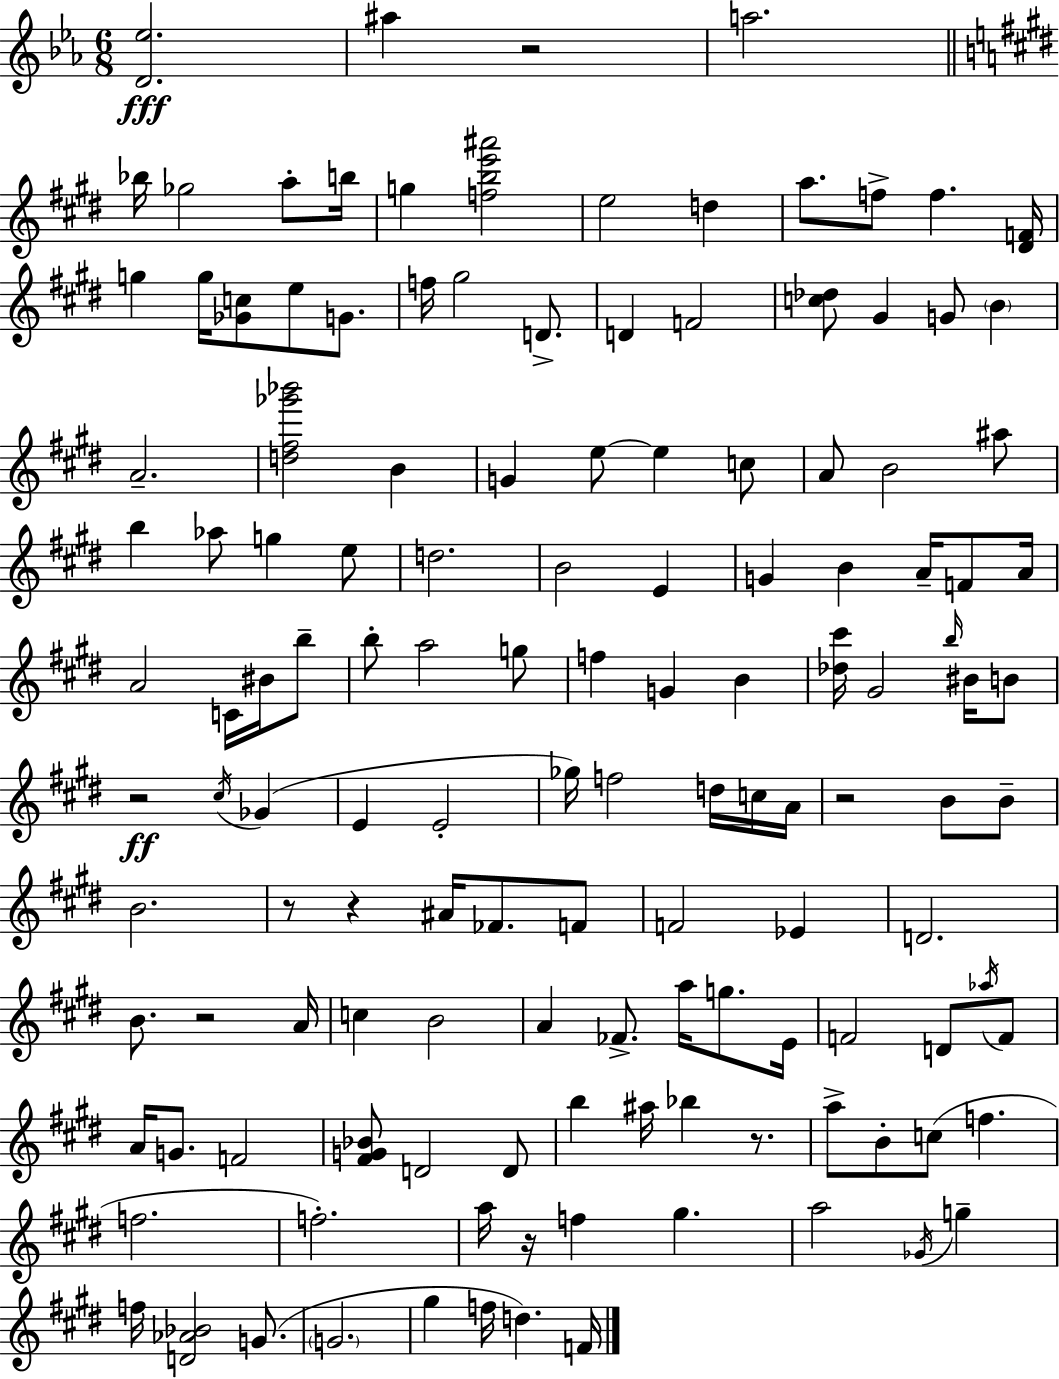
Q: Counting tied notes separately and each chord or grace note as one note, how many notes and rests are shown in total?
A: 134